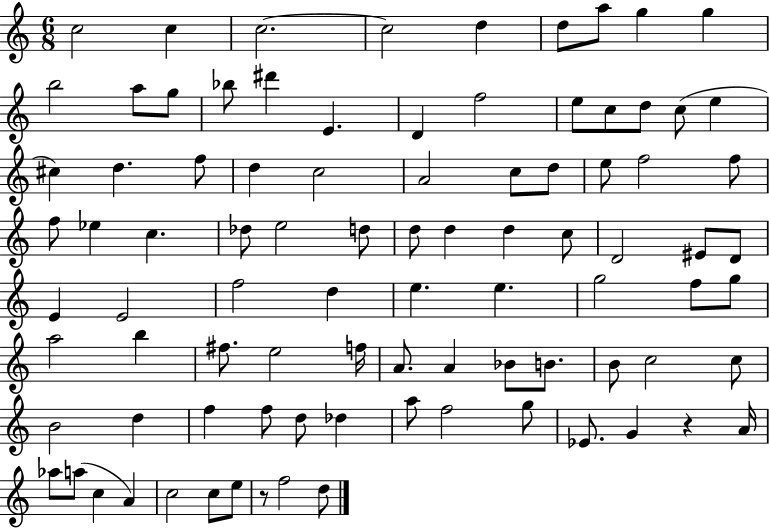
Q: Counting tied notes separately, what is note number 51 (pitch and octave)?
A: E5